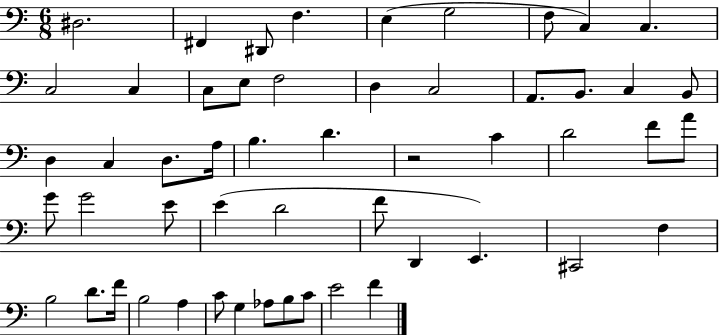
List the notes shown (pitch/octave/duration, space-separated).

D#3/h. F#2/q D#2/e F3/q. E3/q G3/h F3/e C3/q C3/q. C3/h C3/q C3/e E3/e F3/h D3/q C3/h A2/e. B2/e. C3/q B2/e D3/q C3/q D3/e. A3/s B3/q. D4/q. R/h C4/q D4/h F4/e A4/e G4/e G4/h E4/e E4/q D4/h F4/e D2/q E2/q. C#2/h F3/q B3/h D4/e. F4/s B3/h A3/q C4/e G3/q Ab3/e B3/e C4/e E4/h F4/q